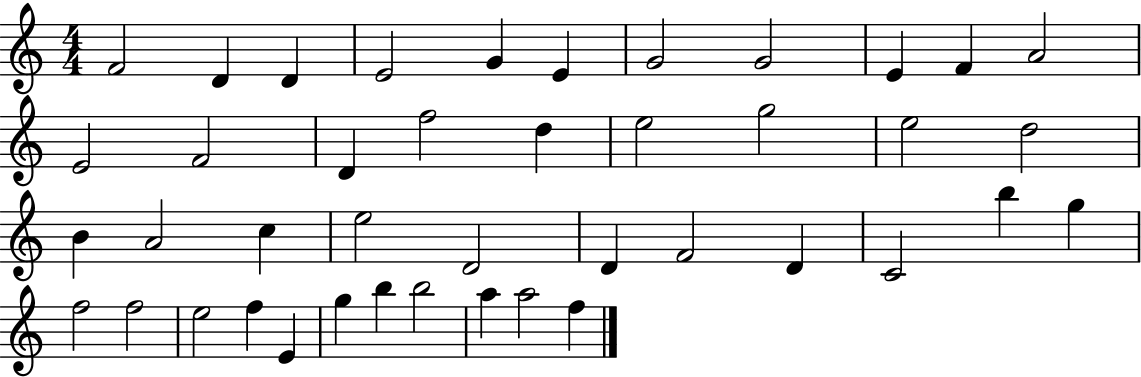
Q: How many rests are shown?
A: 0